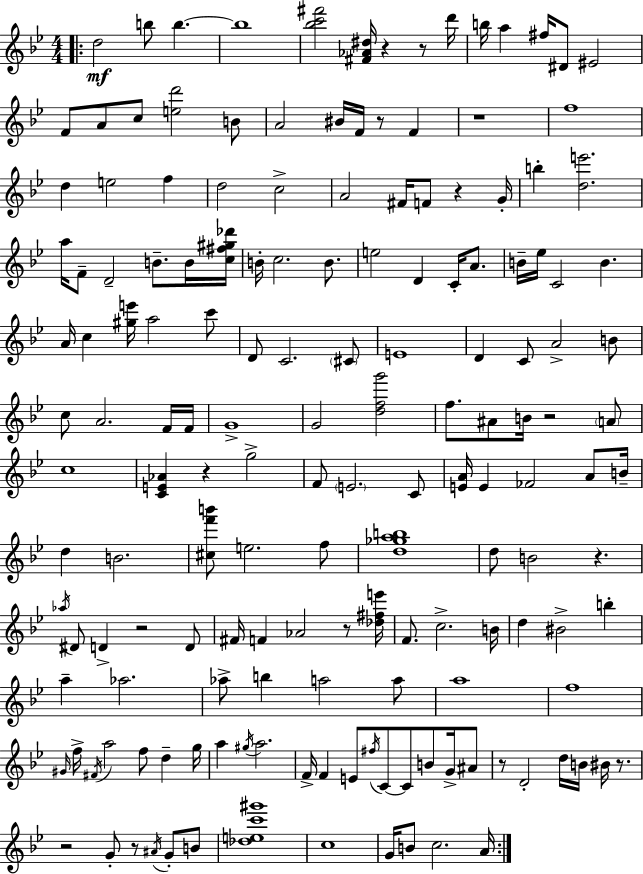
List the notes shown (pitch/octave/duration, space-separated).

D5/h B5/e B5/q. B5/w [Bb5,C6,F#6]/h [F#4,Ab4,D#5]/s R/q R/e D6/s B5/s A5/q F#5/s D#4/e E#4/h F4/e A4/e C5/e [E5,D6]/h B4/e A4/h B#4/s F4/s R/e F4/q R/w F5/w D5/q E5/h F5/q D5/h C5/h A4/h F#4/s F4/e R/q G4/s B5/q [D5,E6]/h. A5/s F4/e D4/h B4/e. B4/s [C5,F#5,G#5,Db6]/s B4/s C5/h. B4/e. E5/h D4/q C4/s A4/e. B4/s Eb5/s C4/h B4/q. A4/s C5/q [G#5,E6]/s A5/h C6/e D4/e C4/h. C#4/e E4/w D4/q C4/e A4/h B4/e C5/e A4/h. F4/s F4/s G4/w G4/h [D5,F5,G6]/h F5/e. A#4/e B4/s R/h A4/e C5/w [C4,E4,Ab4]/q R/q G5/h F4/e E4/h. C4/e [E4,A4]/s E4/q Fb4/h A4/e B4/s D5/q B4/h. [C#5,F6,B6]/e E5/h. F5/e [D5,Gb5,A5,B5]/w D5/e B4/h R/q. {Ab5/s} D#4/e D4/q R/h D4/e F#4/s F4/q Ab4/h R/e [Db5,F#5,E6]/s F4/e. C5/h. B4/s D5/q B#4/h B5/q A5/q Ab5/h. Ab5/e B5/q A5/h A5/e A5/w F5/w {G#4/s} F5/s {F#4/s} A5/h F5/e D5/q G5/s A5/q {G#5/s} A5/h. F4/s F4/q E4/e {F#5/s} C4/e C4/e B4/e G4/s A#4/e R/e D4/h D5/s B4/s B#4/s R/e. R/h G4/e R/e {A#4/s} G4/e B4/e [Db5,E5,C6,G#6]/w C5/w G4/s B4/e C5/h. A4/s